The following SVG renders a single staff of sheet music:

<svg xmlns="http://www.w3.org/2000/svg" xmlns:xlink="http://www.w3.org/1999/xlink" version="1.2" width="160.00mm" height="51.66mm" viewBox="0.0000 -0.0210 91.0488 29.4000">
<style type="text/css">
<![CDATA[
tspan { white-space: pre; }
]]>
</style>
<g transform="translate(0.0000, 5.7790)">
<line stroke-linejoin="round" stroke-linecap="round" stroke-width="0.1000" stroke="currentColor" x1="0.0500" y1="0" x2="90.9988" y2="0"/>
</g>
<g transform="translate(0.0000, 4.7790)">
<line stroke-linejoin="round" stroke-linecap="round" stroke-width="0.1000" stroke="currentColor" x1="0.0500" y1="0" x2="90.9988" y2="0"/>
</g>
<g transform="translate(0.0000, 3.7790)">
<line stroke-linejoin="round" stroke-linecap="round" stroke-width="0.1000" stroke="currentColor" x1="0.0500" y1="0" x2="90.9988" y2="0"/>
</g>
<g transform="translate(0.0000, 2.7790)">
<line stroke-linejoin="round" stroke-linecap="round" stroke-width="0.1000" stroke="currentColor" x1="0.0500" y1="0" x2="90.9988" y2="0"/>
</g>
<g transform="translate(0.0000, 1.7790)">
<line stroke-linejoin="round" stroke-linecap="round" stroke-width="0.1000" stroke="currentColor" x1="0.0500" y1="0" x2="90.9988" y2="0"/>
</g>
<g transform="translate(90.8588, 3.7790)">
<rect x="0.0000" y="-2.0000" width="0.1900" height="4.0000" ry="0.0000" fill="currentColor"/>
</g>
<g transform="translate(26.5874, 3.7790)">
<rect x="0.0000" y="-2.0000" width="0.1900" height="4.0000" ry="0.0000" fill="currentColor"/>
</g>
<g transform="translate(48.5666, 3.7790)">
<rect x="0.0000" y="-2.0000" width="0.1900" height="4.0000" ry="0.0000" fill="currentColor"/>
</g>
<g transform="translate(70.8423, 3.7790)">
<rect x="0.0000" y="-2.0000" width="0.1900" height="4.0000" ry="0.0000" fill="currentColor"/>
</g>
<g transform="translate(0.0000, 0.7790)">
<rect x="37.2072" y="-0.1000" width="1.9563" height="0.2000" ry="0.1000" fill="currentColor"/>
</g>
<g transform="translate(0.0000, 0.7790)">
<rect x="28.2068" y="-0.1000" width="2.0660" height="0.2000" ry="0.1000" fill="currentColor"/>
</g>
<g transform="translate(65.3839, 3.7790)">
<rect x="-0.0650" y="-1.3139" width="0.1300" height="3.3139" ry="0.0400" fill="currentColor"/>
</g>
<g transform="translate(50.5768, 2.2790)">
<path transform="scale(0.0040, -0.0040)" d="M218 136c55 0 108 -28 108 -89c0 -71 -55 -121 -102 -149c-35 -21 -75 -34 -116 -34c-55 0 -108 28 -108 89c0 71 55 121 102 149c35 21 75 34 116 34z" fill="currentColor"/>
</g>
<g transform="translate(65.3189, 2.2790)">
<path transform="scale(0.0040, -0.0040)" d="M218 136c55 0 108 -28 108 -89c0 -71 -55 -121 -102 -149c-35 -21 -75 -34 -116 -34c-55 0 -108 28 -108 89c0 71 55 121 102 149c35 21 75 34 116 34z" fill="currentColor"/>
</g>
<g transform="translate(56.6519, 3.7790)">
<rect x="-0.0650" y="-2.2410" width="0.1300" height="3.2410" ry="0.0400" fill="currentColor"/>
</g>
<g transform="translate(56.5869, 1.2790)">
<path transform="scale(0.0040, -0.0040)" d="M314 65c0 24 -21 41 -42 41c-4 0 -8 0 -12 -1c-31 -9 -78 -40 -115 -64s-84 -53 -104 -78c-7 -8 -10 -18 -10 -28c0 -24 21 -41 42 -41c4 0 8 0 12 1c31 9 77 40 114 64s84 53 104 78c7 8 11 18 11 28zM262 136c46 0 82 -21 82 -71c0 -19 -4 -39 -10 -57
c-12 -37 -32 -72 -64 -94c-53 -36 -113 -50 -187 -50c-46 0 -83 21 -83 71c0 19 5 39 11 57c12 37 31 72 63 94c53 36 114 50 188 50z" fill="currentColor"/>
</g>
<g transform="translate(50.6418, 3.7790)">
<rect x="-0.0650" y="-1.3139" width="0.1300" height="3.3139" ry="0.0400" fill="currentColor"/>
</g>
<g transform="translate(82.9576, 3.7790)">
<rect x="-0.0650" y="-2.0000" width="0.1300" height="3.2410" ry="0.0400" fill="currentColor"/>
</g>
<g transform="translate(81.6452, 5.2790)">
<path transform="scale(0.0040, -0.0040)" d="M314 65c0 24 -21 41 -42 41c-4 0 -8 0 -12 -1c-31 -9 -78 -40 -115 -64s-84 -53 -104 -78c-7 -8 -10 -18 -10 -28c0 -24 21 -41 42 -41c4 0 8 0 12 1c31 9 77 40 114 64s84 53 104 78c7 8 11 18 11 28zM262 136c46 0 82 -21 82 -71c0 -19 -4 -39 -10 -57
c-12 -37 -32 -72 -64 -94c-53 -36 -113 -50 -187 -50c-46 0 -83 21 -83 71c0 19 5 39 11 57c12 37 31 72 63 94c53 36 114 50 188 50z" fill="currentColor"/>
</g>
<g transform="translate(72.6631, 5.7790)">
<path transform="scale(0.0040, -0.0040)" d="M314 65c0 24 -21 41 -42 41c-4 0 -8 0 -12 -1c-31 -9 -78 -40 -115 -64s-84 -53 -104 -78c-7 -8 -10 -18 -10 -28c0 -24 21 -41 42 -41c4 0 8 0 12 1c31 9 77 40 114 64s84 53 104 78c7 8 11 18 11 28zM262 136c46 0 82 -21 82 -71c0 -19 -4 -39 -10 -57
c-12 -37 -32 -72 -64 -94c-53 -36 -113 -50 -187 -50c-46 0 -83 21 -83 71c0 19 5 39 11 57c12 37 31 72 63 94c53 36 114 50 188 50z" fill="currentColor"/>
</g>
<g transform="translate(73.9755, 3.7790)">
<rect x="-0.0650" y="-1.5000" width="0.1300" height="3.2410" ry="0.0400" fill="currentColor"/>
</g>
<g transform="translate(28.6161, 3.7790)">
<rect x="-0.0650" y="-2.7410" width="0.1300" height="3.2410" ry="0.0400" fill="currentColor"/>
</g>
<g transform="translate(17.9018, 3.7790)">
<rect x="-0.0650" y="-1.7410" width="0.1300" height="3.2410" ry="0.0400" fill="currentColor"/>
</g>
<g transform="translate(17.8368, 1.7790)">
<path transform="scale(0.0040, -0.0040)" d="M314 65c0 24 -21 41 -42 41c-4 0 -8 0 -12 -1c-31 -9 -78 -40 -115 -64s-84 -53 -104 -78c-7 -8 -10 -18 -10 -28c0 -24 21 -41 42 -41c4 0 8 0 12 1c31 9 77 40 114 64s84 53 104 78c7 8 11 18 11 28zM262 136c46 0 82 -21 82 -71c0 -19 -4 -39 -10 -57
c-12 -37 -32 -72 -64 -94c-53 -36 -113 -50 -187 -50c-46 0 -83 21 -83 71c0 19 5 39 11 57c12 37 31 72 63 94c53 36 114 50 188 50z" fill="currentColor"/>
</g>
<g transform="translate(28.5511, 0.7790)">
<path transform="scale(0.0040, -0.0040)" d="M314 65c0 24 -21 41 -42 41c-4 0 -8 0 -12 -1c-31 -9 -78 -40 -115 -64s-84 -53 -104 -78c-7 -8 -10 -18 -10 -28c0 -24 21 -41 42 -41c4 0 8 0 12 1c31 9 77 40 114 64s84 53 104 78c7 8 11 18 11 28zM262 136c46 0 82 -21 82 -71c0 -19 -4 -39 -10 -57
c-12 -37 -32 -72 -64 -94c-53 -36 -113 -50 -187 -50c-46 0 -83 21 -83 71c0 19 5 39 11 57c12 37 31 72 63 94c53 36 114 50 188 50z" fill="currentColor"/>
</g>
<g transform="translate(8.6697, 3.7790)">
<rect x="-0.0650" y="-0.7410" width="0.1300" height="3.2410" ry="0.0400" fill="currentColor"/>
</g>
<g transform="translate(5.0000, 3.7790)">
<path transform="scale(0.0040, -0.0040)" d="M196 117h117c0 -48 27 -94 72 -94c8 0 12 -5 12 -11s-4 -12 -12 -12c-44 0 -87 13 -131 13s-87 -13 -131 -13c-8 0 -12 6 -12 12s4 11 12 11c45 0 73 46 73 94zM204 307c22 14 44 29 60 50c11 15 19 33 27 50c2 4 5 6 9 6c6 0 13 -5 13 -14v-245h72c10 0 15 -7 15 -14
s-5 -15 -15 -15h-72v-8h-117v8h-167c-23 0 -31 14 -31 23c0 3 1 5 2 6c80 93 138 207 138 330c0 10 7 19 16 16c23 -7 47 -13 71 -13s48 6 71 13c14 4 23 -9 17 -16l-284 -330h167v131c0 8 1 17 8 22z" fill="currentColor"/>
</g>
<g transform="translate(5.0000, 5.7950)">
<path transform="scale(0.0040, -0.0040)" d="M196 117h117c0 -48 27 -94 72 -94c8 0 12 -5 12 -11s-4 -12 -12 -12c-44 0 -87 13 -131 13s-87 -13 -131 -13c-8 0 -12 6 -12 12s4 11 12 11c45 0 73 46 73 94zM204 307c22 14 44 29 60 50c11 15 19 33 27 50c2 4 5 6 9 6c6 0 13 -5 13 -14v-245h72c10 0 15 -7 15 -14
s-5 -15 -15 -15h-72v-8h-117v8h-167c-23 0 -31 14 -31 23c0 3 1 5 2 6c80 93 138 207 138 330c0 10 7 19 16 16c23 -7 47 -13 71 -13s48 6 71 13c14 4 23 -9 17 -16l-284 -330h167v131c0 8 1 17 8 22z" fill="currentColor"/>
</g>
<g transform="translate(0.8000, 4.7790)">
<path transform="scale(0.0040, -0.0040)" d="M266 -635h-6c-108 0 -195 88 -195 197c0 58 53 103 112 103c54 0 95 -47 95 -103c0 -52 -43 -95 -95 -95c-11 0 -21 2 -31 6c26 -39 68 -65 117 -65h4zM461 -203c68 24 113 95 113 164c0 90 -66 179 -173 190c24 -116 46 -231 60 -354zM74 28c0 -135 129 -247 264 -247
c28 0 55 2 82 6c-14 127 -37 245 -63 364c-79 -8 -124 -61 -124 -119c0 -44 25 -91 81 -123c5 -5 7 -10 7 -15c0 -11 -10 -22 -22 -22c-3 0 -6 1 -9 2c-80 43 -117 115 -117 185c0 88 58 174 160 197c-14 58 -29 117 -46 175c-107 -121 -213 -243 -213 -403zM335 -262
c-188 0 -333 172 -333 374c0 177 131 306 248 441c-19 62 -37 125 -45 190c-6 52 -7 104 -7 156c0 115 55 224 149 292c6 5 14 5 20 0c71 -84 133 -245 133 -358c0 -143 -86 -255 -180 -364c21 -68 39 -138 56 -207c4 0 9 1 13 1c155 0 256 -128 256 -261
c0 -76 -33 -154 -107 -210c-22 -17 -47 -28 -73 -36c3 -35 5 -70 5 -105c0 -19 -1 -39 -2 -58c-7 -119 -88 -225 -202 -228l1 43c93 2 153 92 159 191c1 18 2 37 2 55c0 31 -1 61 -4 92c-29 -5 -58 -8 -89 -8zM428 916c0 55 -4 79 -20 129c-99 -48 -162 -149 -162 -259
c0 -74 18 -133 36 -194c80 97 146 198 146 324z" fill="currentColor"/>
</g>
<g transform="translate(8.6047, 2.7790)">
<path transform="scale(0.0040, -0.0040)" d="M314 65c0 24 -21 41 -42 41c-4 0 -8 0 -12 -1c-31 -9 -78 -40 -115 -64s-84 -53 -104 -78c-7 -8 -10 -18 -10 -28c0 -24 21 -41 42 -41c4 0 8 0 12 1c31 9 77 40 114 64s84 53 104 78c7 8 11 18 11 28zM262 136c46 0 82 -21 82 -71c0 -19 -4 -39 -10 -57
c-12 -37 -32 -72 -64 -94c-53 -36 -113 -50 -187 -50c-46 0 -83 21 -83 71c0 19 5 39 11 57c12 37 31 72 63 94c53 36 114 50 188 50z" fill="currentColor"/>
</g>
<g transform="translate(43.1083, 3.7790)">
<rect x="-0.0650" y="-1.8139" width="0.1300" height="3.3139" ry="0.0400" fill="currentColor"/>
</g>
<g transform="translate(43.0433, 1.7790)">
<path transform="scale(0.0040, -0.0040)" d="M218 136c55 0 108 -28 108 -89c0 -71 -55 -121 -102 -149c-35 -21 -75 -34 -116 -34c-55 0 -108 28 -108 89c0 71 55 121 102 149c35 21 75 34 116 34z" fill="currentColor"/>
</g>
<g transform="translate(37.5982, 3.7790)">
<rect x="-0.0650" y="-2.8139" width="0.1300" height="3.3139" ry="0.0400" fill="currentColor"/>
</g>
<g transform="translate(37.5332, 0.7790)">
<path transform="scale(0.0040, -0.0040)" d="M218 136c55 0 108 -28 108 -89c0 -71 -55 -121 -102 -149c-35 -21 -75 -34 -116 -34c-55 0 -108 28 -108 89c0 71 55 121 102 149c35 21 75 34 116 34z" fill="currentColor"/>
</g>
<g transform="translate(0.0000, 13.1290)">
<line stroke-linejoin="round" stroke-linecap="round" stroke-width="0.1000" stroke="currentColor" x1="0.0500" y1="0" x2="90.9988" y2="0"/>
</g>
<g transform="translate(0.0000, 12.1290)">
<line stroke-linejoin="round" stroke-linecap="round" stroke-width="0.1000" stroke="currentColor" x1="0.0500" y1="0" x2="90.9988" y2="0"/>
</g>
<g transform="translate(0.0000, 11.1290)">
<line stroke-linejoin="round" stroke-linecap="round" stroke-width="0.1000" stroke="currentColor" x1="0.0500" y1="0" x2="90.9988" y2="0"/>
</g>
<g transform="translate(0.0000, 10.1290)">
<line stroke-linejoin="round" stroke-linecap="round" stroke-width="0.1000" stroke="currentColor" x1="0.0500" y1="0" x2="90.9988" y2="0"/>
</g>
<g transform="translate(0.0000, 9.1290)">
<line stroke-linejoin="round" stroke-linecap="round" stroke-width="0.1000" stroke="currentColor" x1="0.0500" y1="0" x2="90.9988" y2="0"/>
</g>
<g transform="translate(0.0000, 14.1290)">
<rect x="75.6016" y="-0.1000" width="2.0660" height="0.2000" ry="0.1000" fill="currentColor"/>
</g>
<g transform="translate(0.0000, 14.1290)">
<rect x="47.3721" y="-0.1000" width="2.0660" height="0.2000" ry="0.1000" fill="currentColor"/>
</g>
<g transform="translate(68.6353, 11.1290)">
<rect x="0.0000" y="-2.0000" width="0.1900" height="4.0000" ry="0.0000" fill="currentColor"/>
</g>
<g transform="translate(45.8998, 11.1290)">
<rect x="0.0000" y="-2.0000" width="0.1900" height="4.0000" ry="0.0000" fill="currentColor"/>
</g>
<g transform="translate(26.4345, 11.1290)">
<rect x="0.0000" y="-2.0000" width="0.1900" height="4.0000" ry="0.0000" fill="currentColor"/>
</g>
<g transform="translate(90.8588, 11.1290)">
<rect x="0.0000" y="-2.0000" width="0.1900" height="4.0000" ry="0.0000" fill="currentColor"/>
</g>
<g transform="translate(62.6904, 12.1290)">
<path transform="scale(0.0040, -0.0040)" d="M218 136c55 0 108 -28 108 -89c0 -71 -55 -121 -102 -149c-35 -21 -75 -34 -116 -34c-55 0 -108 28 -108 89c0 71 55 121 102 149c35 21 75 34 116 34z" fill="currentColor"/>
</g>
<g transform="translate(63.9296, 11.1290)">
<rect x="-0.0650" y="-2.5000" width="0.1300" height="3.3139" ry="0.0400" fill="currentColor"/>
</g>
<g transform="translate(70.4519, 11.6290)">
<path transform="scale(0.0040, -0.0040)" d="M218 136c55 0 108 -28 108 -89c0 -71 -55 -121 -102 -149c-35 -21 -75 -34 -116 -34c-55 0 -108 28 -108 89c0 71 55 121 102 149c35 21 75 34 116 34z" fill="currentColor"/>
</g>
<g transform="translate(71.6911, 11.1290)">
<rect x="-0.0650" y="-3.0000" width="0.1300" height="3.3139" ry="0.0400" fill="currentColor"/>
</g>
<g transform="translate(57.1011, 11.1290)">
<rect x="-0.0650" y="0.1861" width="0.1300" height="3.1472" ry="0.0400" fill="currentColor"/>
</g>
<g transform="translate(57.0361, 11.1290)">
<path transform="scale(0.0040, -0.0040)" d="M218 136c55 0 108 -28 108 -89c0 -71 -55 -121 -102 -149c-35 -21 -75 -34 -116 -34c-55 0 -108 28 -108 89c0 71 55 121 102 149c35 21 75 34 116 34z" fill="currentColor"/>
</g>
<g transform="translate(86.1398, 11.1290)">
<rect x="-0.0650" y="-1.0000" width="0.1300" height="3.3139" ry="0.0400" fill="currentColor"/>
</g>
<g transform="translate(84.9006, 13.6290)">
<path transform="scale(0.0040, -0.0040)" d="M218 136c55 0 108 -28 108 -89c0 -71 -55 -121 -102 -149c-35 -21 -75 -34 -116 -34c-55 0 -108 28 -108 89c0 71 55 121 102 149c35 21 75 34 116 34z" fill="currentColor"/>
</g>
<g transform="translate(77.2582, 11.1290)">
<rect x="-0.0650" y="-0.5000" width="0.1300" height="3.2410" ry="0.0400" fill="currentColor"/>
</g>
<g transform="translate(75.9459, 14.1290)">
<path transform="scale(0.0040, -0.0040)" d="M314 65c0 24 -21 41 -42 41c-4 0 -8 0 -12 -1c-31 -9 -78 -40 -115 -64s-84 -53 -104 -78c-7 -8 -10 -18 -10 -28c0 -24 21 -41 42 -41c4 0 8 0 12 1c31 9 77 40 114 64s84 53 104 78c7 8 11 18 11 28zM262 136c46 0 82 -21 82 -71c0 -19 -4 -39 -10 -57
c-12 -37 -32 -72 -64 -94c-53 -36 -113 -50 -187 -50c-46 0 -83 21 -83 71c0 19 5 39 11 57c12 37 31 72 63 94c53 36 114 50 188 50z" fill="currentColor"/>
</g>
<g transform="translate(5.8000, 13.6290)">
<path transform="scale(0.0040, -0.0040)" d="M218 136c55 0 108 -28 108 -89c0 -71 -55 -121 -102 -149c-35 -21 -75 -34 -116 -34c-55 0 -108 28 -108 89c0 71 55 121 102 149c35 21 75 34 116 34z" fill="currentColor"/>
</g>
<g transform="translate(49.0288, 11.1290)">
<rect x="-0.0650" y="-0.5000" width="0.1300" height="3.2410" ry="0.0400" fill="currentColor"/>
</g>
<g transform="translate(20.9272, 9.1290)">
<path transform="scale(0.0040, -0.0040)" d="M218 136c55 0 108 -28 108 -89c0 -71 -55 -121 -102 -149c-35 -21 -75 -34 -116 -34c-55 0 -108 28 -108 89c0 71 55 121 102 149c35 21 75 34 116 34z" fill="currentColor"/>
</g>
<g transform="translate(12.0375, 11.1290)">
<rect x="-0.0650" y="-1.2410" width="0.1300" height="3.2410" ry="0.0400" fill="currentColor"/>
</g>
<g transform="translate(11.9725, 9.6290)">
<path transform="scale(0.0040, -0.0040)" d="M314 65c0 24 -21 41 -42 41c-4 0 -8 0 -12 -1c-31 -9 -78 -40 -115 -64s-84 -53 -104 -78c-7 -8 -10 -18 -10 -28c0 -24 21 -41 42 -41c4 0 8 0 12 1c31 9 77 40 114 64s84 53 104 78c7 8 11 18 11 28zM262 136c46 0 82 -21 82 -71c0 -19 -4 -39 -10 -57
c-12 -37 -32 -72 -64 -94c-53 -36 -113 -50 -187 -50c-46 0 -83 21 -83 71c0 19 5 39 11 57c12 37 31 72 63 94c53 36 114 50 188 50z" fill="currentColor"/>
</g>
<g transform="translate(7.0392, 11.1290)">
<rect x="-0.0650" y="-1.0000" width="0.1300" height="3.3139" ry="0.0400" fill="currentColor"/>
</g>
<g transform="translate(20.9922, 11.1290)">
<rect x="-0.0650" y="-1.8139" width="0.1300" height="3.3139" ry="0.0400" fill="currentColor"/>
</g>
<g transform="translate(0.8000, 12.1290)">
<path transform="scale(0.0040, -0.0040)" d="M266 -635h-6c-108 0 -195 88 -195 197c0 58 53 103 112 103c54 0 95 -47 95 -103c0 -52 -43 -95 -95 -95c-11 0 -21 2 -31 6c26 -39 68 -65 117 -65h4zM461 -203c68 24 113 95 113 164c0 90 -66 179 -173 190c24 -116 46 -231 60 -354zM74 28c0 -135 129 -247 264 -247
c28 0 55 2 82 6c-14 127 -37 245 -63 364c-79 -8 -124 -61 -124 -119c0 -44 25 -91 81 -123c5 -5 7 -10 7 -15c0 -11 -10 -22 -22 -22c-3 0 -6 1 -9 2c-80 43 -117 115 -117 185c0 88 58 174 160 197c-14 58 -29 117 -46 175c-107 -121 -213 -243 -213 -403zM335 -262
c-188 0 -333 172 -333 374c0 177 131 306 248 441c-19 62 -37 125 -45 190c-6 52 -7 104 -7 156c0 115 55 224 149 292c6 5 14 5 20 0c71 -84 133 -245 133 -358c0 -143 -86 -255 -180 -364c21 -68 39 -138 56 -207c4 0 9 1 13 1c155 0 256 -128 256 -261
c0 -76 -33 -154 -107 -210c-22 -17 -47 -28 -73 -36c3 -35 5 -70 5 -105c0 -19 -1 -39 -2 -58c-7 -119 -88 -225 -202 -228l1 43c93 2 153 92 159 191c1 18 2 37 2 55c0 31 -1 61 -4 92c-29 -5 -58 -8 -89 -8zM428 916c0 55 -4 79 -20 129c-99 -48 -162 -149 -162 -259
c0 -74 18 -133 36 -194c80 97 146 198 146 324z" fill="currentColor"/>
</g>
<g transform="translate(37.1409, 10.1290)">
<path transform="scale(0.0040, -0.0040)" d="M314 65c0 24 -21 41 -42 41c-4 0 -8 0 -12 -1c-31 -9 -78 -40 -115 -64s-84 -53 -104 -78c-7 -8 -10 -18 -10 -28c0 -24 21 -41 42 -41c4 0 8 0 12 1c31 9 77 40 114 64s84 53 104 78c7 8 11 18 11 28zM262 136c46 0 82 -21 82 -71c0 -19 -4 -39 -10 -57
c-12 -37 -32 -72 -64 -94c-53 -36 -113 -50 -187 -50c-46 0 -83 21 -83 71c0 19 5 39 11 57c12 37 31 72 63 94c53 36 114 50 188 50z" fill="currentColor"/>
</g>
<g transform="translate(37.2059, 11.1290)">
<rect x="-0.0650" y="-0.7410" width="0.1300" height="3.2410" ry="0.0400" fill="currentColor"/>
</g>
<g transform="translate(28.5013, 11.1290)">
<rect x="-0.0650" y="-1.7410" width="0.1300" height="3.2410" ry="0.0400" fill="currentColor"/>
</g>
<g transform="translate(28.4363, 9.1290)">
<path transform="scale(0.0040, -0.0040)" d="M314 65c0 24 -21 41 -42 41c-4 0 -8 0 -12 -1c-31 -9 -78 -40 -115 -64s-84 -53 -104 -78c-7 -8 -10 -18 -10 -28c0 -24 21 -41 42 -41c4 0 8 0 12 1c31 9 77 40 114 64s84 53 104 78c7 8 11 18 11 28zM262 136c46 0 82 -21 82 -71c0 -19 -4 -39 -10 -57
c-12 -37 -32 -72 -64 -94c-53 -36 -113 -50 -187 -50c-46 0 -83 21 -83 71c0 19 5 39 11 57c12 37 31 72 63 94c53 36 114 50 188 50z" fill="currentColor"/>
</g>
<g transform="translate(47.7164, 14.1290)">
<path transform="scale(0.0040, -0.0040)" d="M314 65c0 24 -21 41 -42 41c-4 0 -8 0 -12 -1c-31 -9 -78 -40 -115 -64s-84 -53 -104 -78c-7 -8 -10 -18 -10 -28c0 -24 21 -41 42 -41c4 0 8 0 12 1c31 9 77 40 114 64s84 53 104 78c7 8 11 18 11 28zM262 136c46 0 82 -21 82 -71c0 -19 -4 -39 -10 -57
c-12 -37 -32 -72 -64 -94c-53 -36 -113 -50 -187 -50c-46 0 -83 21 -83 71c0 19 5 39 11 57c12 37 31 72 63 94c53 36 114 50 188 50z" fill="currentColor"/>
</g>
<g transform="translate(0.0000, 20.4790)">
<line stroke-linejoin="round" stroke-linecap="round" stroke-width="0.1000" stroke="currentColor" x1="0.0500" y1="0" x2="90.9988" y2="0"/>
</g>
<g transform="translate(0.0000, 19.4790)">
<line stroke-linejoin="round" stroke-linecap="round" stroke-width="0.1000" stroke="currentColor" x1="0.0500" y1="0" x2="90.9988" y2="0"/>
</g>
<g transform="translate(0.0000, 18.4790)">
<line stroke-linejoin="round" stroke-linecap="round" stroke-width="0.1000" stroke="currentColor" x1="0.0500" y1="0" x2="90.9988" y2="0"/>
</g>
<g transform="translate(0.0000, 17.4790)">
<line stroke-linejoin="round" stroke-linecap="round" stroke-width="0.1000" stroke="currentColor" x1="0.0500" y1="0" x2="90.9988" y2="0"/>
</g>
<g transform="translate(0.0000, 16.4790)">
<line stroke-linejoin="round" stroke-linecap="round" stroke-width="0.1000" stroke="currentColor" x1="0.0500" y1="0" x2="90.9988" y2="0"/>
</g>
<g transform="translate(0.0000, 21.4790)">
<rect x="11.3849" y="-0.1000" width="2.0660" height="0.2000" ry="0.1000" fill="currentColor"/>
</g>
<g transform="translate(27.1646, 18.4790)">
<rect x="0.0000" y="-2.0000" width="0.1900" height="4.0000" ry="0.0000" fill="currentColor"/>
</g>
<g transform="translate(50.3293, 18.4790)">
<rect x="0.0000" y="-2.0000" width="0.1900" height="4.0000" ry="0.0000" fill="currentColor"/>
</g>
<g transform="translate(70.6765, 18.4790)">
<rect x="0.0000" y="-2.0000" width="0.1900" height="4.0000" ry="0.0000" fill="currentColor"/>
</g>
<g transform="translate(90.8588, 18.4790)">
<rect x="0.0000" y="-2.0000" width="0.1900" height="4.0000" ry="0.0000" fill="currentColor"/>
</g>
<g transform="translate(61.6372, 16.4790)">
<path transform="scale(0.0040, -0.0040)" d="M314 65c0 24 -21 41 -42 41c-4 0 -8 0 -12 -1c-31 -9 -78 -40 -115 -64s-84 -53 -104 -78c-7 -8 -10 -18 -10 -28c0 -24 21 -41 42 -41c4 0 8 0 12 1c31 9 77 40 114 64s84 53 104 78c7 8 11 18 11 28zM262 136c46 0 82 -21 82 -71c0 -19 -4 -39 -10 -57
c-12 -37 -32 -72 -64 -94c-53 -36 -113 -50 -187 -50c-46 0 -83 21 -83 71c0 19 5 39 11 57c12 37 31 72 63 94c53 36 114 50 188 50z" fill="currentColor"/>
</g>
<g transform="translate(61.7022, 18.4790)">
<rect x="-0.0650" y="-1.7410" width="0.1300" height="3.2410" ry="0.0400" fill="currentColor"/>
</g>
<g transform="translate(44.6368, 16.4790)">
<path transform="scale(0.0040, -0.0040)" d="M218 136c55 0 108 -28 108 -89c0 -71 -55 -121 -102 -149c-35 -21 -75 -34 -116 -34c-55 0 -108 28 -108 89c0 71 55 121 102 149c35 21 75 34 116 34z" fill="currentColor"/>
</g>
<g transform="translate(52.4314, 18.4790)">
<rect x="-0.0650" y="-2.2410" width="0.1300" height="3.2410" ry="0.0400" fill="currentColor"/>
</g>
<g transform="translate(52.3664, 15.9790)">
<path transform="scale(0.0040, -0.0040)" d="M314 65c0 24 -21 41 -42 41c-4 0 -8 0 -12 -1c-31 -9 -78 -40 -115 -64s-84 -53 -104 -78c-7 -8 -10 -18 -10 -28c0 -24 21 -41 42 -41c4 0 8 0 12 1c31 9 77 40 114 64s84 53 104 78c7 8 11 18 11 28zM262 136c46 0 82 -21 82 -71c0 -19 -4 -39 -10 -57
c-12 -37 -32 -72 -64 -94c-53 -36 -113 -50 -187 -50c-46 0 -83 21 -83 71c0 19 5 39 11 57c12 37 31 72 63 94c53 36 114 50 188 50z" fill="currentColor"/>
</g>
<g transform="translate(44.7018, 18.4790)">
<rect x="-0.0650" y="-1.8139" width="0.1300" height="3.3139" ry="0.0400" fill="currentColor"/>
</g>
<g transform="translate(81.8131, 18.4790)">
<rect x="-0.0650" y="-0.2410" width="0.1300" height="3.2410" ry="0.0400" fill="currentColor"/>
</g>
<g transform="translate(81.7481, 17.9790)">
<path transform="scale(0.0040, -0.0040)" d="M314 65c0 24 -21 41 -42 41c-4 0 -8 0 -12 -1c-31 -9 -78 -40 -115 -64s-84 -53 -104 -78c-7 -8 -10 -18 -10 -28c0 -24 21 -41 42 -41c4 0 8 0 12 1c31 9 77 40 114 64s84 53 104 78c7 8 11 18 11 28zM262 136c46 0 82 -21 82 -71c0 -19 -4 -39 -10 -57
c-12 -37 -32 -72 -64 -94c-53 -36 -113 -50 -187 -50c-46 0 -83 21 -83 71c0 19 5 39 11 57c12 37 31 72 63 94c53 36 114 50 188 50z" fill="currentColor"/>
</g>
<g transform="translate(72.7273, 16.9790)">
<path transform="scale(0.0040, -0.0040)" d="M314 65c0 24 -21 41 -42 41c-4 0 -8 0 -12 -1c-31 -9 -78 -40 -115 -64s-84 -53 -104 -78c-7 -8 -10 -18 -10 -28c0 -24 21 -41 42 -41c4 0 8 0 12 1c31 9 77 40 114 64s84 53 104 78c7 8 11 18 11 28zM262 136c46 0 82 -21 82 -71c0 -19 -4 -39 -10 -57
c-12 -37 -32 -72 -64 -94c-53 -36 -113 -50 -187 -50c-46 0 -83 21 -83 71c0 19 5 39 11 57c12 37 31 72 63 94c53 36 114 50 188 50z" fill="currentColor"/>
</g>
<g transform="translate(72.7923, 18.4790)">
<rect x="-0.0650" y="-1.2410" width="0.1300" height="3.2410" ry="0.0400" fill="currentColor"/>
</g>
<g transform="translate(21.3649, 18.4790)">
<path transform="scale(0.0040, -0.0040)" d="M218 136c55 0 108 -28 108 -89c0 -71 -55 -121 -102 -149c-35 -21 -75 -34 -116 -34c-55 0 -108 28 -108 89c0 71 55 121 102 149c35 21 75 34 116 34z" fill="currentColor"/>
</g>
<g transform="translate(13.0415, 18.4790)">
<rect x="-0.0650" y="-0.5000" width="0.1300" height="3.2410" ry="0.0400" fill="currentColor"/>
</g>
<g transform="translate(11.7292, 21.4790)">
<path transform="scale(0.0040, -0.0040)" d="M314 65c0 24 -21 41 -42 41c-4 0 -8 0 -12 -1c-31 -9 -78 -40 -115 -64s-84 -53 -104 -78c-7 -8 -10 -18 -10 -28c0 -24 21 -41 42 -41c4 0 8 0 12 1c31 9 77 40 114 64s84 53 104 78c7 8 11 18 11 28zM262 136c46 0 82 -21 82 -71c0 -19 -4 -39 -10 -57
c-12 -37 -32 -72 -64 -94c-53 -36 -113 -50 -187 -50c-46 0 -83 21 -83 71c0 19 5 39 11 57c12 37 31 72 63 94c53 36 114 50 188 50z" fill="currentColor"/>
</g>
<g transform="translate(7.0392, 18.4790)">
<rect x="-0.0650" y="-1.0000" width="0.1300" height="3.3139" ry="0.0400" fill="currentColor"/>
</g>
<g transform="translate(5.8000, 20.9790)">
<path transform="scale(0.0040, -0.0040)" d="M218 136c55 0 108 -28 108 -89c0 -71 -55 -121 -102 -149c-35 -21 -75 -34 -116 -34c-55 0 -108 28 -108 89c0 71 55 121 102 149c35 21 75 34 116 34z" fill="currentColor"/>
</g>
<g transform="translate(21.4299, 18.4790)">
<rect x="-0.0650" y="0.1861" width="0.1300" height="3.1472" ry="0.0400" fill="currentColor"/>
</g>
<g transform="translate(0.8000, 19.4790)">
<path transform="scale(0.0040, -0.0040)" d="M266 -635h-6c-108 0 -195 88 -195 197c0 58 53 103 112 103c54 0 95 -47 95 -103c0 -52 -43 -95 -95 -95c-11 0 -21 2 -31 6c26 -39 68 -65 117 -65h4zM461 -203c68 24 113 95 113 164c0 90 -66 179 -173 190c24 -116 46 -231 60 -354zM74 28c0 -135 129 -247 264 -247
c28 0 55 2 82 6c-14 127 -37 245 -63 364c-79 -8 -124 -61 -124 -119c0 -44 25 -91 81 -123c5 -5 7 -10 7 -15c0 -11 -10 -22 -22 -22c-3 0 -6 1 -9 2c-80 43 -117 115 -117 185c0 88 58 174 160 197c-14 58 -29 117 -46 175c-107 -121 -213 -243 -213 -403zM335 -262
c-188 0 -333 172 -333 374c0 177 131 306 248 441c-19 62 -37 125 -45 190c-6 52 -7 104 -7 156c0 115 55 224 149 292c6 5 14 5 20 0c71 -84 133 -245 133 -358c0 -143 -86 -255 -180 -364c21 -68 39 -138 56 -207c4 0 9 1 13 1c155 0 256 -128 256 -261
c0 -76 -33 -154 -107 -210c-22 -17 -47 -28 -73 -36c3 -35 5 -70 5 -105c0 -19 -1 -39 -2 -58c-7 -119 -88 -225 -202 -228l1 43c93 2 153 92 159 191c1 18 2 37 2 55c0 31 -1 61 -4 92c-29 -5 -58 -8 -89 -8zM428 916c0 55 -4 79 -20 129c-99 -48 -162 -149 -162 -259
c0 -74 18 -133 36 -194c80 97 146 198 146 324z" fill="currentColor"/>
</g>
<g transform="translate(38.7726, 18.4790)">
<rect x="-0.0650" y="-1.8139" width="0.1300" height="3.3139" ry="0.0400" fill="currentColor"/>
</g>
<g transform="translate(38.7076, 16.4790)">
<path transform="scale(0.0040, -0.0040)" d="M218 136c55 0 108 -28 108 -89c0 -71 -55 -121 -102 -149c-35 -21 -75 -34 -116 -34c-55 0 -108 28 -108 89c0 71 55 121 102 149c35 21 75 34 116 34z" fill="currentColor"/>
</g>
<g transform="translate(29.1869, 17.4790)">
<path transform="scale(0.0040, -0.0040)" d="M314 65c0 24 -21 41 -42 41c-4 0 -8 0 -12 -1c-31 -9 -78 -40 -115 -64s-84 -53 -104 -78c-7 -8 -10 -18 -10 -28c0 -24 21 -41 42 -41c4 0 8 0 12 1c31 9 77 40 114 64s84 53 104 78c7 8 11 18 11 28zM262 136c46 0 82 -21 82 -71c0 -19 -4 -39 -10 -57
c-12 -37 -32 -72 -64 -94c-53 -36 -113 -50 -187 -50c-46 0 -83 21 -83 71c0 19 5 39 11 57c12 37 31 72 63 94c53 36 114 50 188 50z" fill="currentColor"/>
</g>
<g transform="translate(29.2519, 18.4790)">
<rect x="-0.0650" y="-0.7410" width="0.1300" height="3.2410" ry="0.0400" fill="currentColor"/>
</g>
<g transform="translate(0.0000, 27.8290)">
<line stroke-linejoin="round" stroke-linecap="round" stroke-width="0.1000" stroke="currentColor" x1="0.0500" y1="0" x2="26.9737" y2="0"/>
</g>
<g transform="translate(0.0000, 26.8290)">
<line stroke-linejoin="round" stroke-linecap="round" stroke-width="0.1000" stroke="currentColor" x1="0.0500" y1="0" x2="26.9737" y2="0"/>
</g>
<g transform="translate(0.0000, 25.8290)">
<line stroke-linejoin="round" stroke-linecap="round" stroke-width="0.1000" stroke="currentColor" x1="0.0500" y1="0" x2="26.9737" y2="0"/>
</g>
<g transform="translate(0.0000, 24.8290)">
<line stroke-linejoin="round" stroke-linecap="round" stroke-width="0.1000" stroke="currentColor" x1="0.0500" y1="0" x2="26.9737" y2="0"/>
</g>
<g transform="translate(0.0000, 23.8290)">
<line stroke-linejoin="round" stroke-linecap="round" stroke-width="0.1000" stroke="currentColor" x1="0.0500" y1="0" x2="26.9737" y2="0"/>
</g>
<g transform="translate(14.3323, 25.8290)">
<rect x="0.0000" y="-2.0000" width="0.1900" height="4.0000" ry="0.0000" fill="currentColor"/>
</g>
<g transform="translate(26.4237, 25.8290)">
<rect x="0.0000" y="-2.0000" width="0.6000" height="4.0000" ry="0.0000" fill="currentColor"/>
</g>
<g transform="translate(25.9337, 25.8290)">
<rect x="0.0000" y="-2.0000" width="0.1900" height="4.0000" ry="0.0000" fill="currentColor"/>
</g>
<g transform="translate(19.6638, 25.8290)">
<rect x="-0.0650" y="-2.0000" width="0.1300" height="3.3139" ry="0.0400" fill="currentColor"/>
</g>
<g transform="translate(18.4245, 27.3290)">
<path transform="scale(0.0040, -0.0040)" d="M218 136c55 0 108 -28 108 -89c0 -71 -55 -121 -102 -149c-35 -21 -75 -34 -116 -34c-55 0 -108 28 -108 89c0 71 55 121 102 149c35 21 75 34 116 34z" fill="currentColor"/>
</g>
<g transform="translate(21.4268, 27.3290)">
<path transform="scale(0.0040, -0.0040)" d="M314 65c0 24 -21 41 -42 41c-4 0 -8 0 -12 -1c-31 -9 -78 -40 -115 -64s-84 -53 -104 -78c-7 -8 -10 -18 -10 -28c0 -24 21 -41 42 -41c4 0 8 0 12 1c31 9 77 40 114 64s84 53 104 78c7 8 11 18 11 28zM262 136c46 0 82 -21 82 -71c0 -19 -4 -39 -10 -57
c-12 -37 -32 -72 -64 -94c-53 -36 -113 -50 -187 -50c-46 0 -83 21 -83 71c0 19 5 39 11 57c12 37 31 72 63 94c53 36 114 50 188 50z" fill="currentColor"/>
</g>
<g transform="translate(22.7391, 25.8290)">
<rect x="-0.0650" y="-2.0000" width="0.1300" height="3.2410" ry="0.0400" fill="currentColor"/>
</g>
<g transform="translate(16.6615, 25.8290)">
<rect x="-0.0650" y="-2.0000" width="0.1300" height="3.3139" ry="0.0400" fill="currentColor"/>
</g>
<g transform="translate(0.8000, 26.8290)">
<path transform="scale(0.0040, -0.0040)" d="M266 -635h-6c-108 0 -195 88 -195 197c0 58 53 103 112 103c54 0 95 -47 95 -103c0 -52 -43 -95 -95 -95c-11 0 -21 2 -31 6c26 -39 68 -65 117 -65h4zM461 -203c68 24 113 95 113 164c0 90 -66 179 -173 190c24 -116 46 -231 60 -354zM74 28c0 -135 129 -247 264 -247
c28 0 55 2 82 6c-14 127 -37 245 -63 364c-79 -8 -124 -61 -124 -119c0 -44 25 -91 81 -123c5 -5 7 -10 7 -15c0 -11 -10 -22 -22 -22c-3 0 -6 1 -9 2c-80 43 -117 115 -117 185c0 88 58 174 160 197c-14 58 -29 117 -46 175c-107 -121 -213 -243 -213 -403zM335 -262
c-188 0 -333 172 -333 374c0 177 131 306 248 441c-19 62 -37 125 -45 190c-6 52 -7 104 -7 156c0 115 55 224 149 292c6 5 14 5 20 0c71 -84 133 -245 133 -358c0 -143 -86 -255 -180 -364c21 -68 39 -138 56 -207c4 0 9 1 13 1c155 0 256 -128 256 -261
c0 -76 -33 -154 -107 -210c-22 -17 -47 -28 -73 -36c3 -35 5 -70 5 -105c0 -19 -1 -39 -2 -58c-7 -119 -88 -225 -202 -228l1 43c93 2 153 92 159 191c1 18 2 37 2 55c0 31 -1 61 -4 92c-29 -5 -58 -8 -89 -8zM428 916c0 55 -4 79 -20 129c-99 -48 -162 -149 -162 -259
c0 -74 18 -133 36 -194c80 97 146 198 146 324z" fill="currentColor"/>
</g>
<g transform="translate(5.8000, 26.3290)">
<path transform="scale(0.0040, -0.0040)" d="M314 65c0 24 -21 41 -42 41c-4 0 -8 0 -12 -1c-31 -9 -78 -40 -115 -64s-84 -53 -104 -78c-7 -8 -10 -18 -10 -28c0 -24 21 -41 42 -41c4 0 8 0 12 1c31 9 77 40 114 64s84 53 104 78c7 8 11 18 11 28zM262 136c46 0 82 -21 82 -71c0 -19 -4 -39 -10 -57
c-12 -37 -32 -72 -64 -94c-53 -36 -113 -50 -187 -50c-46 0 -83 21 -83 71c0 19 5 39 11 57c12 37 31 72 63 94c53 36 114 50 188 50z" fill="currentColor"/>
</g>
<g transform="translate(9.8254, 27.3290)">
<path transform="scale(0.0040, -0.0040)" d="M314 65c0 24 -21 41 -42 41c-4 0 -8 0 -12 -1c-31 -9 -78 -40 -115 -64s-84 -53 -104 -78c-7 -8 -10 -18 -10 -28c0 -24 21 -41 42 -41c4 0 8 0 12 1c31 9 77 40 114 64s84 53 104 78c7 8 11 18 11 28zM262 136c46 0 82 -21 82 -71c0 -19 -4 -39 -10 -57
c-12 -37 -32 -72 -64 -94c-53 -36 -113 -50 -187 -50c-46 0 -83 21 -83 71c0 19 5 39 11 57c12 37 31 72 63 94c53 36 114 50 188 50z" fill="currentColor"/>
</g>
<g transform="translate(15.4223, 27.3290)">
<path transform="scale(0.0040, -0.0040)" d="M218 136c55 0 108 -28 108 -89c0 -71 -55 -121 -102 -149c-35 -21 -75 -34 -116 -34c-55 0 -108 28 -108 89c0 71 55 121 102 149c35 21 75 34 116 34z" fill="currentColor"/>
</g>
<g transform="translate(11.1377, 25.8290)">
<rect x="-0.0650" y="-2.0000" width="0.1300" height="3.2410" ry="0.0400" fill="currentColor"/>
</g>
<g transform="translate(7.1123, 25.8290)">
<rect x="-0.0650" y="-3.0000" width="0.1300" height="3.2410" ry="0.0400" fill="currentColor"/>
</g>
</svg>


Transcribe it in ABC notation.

X:1
T:
M:4/4
L:1/8
K:C
d4 f4 | a4 a2 f2 | e2 g4 e2 | E4 F4 |
D2 e4 f2 | f4 d4 | C4 B2 G2 | A2 C4 D2 |
D2 C4 B2 | d4 f2 f2 | g4 f4 | e4 c4 |
A4 F4 | F2 F2 F4 |]